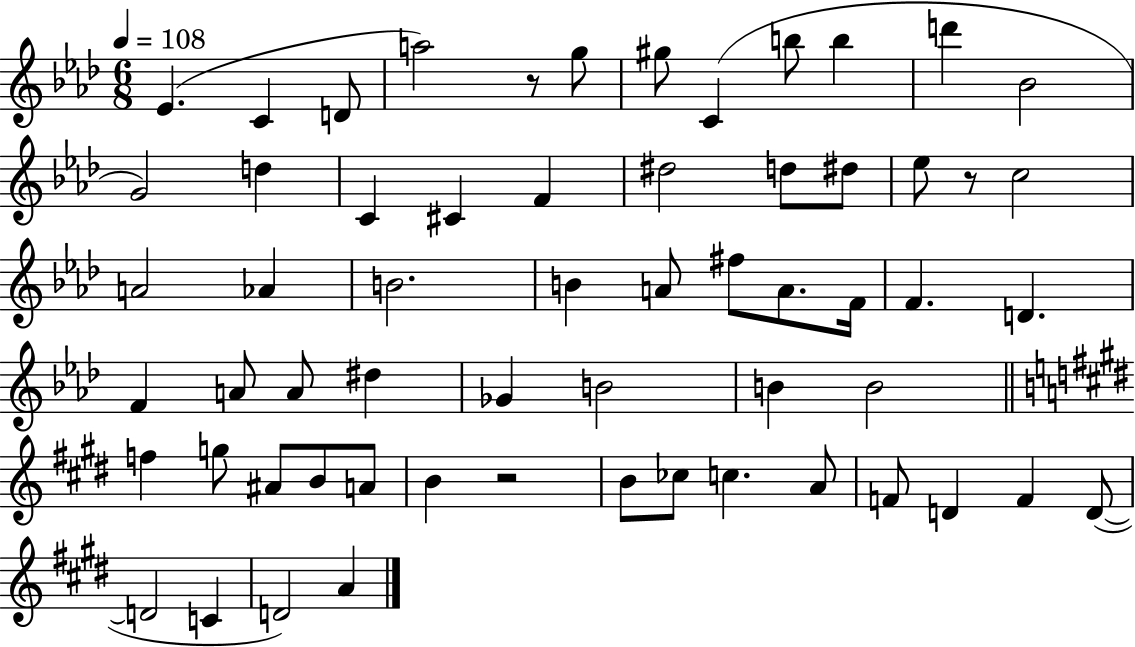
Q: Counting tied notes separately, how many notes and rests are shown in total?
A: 60